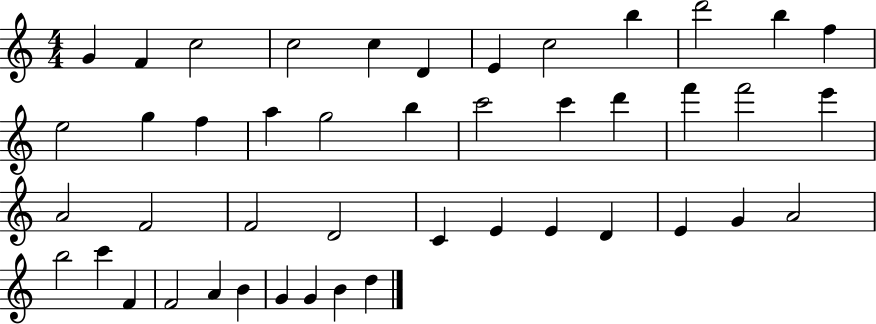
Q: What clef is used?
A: treble